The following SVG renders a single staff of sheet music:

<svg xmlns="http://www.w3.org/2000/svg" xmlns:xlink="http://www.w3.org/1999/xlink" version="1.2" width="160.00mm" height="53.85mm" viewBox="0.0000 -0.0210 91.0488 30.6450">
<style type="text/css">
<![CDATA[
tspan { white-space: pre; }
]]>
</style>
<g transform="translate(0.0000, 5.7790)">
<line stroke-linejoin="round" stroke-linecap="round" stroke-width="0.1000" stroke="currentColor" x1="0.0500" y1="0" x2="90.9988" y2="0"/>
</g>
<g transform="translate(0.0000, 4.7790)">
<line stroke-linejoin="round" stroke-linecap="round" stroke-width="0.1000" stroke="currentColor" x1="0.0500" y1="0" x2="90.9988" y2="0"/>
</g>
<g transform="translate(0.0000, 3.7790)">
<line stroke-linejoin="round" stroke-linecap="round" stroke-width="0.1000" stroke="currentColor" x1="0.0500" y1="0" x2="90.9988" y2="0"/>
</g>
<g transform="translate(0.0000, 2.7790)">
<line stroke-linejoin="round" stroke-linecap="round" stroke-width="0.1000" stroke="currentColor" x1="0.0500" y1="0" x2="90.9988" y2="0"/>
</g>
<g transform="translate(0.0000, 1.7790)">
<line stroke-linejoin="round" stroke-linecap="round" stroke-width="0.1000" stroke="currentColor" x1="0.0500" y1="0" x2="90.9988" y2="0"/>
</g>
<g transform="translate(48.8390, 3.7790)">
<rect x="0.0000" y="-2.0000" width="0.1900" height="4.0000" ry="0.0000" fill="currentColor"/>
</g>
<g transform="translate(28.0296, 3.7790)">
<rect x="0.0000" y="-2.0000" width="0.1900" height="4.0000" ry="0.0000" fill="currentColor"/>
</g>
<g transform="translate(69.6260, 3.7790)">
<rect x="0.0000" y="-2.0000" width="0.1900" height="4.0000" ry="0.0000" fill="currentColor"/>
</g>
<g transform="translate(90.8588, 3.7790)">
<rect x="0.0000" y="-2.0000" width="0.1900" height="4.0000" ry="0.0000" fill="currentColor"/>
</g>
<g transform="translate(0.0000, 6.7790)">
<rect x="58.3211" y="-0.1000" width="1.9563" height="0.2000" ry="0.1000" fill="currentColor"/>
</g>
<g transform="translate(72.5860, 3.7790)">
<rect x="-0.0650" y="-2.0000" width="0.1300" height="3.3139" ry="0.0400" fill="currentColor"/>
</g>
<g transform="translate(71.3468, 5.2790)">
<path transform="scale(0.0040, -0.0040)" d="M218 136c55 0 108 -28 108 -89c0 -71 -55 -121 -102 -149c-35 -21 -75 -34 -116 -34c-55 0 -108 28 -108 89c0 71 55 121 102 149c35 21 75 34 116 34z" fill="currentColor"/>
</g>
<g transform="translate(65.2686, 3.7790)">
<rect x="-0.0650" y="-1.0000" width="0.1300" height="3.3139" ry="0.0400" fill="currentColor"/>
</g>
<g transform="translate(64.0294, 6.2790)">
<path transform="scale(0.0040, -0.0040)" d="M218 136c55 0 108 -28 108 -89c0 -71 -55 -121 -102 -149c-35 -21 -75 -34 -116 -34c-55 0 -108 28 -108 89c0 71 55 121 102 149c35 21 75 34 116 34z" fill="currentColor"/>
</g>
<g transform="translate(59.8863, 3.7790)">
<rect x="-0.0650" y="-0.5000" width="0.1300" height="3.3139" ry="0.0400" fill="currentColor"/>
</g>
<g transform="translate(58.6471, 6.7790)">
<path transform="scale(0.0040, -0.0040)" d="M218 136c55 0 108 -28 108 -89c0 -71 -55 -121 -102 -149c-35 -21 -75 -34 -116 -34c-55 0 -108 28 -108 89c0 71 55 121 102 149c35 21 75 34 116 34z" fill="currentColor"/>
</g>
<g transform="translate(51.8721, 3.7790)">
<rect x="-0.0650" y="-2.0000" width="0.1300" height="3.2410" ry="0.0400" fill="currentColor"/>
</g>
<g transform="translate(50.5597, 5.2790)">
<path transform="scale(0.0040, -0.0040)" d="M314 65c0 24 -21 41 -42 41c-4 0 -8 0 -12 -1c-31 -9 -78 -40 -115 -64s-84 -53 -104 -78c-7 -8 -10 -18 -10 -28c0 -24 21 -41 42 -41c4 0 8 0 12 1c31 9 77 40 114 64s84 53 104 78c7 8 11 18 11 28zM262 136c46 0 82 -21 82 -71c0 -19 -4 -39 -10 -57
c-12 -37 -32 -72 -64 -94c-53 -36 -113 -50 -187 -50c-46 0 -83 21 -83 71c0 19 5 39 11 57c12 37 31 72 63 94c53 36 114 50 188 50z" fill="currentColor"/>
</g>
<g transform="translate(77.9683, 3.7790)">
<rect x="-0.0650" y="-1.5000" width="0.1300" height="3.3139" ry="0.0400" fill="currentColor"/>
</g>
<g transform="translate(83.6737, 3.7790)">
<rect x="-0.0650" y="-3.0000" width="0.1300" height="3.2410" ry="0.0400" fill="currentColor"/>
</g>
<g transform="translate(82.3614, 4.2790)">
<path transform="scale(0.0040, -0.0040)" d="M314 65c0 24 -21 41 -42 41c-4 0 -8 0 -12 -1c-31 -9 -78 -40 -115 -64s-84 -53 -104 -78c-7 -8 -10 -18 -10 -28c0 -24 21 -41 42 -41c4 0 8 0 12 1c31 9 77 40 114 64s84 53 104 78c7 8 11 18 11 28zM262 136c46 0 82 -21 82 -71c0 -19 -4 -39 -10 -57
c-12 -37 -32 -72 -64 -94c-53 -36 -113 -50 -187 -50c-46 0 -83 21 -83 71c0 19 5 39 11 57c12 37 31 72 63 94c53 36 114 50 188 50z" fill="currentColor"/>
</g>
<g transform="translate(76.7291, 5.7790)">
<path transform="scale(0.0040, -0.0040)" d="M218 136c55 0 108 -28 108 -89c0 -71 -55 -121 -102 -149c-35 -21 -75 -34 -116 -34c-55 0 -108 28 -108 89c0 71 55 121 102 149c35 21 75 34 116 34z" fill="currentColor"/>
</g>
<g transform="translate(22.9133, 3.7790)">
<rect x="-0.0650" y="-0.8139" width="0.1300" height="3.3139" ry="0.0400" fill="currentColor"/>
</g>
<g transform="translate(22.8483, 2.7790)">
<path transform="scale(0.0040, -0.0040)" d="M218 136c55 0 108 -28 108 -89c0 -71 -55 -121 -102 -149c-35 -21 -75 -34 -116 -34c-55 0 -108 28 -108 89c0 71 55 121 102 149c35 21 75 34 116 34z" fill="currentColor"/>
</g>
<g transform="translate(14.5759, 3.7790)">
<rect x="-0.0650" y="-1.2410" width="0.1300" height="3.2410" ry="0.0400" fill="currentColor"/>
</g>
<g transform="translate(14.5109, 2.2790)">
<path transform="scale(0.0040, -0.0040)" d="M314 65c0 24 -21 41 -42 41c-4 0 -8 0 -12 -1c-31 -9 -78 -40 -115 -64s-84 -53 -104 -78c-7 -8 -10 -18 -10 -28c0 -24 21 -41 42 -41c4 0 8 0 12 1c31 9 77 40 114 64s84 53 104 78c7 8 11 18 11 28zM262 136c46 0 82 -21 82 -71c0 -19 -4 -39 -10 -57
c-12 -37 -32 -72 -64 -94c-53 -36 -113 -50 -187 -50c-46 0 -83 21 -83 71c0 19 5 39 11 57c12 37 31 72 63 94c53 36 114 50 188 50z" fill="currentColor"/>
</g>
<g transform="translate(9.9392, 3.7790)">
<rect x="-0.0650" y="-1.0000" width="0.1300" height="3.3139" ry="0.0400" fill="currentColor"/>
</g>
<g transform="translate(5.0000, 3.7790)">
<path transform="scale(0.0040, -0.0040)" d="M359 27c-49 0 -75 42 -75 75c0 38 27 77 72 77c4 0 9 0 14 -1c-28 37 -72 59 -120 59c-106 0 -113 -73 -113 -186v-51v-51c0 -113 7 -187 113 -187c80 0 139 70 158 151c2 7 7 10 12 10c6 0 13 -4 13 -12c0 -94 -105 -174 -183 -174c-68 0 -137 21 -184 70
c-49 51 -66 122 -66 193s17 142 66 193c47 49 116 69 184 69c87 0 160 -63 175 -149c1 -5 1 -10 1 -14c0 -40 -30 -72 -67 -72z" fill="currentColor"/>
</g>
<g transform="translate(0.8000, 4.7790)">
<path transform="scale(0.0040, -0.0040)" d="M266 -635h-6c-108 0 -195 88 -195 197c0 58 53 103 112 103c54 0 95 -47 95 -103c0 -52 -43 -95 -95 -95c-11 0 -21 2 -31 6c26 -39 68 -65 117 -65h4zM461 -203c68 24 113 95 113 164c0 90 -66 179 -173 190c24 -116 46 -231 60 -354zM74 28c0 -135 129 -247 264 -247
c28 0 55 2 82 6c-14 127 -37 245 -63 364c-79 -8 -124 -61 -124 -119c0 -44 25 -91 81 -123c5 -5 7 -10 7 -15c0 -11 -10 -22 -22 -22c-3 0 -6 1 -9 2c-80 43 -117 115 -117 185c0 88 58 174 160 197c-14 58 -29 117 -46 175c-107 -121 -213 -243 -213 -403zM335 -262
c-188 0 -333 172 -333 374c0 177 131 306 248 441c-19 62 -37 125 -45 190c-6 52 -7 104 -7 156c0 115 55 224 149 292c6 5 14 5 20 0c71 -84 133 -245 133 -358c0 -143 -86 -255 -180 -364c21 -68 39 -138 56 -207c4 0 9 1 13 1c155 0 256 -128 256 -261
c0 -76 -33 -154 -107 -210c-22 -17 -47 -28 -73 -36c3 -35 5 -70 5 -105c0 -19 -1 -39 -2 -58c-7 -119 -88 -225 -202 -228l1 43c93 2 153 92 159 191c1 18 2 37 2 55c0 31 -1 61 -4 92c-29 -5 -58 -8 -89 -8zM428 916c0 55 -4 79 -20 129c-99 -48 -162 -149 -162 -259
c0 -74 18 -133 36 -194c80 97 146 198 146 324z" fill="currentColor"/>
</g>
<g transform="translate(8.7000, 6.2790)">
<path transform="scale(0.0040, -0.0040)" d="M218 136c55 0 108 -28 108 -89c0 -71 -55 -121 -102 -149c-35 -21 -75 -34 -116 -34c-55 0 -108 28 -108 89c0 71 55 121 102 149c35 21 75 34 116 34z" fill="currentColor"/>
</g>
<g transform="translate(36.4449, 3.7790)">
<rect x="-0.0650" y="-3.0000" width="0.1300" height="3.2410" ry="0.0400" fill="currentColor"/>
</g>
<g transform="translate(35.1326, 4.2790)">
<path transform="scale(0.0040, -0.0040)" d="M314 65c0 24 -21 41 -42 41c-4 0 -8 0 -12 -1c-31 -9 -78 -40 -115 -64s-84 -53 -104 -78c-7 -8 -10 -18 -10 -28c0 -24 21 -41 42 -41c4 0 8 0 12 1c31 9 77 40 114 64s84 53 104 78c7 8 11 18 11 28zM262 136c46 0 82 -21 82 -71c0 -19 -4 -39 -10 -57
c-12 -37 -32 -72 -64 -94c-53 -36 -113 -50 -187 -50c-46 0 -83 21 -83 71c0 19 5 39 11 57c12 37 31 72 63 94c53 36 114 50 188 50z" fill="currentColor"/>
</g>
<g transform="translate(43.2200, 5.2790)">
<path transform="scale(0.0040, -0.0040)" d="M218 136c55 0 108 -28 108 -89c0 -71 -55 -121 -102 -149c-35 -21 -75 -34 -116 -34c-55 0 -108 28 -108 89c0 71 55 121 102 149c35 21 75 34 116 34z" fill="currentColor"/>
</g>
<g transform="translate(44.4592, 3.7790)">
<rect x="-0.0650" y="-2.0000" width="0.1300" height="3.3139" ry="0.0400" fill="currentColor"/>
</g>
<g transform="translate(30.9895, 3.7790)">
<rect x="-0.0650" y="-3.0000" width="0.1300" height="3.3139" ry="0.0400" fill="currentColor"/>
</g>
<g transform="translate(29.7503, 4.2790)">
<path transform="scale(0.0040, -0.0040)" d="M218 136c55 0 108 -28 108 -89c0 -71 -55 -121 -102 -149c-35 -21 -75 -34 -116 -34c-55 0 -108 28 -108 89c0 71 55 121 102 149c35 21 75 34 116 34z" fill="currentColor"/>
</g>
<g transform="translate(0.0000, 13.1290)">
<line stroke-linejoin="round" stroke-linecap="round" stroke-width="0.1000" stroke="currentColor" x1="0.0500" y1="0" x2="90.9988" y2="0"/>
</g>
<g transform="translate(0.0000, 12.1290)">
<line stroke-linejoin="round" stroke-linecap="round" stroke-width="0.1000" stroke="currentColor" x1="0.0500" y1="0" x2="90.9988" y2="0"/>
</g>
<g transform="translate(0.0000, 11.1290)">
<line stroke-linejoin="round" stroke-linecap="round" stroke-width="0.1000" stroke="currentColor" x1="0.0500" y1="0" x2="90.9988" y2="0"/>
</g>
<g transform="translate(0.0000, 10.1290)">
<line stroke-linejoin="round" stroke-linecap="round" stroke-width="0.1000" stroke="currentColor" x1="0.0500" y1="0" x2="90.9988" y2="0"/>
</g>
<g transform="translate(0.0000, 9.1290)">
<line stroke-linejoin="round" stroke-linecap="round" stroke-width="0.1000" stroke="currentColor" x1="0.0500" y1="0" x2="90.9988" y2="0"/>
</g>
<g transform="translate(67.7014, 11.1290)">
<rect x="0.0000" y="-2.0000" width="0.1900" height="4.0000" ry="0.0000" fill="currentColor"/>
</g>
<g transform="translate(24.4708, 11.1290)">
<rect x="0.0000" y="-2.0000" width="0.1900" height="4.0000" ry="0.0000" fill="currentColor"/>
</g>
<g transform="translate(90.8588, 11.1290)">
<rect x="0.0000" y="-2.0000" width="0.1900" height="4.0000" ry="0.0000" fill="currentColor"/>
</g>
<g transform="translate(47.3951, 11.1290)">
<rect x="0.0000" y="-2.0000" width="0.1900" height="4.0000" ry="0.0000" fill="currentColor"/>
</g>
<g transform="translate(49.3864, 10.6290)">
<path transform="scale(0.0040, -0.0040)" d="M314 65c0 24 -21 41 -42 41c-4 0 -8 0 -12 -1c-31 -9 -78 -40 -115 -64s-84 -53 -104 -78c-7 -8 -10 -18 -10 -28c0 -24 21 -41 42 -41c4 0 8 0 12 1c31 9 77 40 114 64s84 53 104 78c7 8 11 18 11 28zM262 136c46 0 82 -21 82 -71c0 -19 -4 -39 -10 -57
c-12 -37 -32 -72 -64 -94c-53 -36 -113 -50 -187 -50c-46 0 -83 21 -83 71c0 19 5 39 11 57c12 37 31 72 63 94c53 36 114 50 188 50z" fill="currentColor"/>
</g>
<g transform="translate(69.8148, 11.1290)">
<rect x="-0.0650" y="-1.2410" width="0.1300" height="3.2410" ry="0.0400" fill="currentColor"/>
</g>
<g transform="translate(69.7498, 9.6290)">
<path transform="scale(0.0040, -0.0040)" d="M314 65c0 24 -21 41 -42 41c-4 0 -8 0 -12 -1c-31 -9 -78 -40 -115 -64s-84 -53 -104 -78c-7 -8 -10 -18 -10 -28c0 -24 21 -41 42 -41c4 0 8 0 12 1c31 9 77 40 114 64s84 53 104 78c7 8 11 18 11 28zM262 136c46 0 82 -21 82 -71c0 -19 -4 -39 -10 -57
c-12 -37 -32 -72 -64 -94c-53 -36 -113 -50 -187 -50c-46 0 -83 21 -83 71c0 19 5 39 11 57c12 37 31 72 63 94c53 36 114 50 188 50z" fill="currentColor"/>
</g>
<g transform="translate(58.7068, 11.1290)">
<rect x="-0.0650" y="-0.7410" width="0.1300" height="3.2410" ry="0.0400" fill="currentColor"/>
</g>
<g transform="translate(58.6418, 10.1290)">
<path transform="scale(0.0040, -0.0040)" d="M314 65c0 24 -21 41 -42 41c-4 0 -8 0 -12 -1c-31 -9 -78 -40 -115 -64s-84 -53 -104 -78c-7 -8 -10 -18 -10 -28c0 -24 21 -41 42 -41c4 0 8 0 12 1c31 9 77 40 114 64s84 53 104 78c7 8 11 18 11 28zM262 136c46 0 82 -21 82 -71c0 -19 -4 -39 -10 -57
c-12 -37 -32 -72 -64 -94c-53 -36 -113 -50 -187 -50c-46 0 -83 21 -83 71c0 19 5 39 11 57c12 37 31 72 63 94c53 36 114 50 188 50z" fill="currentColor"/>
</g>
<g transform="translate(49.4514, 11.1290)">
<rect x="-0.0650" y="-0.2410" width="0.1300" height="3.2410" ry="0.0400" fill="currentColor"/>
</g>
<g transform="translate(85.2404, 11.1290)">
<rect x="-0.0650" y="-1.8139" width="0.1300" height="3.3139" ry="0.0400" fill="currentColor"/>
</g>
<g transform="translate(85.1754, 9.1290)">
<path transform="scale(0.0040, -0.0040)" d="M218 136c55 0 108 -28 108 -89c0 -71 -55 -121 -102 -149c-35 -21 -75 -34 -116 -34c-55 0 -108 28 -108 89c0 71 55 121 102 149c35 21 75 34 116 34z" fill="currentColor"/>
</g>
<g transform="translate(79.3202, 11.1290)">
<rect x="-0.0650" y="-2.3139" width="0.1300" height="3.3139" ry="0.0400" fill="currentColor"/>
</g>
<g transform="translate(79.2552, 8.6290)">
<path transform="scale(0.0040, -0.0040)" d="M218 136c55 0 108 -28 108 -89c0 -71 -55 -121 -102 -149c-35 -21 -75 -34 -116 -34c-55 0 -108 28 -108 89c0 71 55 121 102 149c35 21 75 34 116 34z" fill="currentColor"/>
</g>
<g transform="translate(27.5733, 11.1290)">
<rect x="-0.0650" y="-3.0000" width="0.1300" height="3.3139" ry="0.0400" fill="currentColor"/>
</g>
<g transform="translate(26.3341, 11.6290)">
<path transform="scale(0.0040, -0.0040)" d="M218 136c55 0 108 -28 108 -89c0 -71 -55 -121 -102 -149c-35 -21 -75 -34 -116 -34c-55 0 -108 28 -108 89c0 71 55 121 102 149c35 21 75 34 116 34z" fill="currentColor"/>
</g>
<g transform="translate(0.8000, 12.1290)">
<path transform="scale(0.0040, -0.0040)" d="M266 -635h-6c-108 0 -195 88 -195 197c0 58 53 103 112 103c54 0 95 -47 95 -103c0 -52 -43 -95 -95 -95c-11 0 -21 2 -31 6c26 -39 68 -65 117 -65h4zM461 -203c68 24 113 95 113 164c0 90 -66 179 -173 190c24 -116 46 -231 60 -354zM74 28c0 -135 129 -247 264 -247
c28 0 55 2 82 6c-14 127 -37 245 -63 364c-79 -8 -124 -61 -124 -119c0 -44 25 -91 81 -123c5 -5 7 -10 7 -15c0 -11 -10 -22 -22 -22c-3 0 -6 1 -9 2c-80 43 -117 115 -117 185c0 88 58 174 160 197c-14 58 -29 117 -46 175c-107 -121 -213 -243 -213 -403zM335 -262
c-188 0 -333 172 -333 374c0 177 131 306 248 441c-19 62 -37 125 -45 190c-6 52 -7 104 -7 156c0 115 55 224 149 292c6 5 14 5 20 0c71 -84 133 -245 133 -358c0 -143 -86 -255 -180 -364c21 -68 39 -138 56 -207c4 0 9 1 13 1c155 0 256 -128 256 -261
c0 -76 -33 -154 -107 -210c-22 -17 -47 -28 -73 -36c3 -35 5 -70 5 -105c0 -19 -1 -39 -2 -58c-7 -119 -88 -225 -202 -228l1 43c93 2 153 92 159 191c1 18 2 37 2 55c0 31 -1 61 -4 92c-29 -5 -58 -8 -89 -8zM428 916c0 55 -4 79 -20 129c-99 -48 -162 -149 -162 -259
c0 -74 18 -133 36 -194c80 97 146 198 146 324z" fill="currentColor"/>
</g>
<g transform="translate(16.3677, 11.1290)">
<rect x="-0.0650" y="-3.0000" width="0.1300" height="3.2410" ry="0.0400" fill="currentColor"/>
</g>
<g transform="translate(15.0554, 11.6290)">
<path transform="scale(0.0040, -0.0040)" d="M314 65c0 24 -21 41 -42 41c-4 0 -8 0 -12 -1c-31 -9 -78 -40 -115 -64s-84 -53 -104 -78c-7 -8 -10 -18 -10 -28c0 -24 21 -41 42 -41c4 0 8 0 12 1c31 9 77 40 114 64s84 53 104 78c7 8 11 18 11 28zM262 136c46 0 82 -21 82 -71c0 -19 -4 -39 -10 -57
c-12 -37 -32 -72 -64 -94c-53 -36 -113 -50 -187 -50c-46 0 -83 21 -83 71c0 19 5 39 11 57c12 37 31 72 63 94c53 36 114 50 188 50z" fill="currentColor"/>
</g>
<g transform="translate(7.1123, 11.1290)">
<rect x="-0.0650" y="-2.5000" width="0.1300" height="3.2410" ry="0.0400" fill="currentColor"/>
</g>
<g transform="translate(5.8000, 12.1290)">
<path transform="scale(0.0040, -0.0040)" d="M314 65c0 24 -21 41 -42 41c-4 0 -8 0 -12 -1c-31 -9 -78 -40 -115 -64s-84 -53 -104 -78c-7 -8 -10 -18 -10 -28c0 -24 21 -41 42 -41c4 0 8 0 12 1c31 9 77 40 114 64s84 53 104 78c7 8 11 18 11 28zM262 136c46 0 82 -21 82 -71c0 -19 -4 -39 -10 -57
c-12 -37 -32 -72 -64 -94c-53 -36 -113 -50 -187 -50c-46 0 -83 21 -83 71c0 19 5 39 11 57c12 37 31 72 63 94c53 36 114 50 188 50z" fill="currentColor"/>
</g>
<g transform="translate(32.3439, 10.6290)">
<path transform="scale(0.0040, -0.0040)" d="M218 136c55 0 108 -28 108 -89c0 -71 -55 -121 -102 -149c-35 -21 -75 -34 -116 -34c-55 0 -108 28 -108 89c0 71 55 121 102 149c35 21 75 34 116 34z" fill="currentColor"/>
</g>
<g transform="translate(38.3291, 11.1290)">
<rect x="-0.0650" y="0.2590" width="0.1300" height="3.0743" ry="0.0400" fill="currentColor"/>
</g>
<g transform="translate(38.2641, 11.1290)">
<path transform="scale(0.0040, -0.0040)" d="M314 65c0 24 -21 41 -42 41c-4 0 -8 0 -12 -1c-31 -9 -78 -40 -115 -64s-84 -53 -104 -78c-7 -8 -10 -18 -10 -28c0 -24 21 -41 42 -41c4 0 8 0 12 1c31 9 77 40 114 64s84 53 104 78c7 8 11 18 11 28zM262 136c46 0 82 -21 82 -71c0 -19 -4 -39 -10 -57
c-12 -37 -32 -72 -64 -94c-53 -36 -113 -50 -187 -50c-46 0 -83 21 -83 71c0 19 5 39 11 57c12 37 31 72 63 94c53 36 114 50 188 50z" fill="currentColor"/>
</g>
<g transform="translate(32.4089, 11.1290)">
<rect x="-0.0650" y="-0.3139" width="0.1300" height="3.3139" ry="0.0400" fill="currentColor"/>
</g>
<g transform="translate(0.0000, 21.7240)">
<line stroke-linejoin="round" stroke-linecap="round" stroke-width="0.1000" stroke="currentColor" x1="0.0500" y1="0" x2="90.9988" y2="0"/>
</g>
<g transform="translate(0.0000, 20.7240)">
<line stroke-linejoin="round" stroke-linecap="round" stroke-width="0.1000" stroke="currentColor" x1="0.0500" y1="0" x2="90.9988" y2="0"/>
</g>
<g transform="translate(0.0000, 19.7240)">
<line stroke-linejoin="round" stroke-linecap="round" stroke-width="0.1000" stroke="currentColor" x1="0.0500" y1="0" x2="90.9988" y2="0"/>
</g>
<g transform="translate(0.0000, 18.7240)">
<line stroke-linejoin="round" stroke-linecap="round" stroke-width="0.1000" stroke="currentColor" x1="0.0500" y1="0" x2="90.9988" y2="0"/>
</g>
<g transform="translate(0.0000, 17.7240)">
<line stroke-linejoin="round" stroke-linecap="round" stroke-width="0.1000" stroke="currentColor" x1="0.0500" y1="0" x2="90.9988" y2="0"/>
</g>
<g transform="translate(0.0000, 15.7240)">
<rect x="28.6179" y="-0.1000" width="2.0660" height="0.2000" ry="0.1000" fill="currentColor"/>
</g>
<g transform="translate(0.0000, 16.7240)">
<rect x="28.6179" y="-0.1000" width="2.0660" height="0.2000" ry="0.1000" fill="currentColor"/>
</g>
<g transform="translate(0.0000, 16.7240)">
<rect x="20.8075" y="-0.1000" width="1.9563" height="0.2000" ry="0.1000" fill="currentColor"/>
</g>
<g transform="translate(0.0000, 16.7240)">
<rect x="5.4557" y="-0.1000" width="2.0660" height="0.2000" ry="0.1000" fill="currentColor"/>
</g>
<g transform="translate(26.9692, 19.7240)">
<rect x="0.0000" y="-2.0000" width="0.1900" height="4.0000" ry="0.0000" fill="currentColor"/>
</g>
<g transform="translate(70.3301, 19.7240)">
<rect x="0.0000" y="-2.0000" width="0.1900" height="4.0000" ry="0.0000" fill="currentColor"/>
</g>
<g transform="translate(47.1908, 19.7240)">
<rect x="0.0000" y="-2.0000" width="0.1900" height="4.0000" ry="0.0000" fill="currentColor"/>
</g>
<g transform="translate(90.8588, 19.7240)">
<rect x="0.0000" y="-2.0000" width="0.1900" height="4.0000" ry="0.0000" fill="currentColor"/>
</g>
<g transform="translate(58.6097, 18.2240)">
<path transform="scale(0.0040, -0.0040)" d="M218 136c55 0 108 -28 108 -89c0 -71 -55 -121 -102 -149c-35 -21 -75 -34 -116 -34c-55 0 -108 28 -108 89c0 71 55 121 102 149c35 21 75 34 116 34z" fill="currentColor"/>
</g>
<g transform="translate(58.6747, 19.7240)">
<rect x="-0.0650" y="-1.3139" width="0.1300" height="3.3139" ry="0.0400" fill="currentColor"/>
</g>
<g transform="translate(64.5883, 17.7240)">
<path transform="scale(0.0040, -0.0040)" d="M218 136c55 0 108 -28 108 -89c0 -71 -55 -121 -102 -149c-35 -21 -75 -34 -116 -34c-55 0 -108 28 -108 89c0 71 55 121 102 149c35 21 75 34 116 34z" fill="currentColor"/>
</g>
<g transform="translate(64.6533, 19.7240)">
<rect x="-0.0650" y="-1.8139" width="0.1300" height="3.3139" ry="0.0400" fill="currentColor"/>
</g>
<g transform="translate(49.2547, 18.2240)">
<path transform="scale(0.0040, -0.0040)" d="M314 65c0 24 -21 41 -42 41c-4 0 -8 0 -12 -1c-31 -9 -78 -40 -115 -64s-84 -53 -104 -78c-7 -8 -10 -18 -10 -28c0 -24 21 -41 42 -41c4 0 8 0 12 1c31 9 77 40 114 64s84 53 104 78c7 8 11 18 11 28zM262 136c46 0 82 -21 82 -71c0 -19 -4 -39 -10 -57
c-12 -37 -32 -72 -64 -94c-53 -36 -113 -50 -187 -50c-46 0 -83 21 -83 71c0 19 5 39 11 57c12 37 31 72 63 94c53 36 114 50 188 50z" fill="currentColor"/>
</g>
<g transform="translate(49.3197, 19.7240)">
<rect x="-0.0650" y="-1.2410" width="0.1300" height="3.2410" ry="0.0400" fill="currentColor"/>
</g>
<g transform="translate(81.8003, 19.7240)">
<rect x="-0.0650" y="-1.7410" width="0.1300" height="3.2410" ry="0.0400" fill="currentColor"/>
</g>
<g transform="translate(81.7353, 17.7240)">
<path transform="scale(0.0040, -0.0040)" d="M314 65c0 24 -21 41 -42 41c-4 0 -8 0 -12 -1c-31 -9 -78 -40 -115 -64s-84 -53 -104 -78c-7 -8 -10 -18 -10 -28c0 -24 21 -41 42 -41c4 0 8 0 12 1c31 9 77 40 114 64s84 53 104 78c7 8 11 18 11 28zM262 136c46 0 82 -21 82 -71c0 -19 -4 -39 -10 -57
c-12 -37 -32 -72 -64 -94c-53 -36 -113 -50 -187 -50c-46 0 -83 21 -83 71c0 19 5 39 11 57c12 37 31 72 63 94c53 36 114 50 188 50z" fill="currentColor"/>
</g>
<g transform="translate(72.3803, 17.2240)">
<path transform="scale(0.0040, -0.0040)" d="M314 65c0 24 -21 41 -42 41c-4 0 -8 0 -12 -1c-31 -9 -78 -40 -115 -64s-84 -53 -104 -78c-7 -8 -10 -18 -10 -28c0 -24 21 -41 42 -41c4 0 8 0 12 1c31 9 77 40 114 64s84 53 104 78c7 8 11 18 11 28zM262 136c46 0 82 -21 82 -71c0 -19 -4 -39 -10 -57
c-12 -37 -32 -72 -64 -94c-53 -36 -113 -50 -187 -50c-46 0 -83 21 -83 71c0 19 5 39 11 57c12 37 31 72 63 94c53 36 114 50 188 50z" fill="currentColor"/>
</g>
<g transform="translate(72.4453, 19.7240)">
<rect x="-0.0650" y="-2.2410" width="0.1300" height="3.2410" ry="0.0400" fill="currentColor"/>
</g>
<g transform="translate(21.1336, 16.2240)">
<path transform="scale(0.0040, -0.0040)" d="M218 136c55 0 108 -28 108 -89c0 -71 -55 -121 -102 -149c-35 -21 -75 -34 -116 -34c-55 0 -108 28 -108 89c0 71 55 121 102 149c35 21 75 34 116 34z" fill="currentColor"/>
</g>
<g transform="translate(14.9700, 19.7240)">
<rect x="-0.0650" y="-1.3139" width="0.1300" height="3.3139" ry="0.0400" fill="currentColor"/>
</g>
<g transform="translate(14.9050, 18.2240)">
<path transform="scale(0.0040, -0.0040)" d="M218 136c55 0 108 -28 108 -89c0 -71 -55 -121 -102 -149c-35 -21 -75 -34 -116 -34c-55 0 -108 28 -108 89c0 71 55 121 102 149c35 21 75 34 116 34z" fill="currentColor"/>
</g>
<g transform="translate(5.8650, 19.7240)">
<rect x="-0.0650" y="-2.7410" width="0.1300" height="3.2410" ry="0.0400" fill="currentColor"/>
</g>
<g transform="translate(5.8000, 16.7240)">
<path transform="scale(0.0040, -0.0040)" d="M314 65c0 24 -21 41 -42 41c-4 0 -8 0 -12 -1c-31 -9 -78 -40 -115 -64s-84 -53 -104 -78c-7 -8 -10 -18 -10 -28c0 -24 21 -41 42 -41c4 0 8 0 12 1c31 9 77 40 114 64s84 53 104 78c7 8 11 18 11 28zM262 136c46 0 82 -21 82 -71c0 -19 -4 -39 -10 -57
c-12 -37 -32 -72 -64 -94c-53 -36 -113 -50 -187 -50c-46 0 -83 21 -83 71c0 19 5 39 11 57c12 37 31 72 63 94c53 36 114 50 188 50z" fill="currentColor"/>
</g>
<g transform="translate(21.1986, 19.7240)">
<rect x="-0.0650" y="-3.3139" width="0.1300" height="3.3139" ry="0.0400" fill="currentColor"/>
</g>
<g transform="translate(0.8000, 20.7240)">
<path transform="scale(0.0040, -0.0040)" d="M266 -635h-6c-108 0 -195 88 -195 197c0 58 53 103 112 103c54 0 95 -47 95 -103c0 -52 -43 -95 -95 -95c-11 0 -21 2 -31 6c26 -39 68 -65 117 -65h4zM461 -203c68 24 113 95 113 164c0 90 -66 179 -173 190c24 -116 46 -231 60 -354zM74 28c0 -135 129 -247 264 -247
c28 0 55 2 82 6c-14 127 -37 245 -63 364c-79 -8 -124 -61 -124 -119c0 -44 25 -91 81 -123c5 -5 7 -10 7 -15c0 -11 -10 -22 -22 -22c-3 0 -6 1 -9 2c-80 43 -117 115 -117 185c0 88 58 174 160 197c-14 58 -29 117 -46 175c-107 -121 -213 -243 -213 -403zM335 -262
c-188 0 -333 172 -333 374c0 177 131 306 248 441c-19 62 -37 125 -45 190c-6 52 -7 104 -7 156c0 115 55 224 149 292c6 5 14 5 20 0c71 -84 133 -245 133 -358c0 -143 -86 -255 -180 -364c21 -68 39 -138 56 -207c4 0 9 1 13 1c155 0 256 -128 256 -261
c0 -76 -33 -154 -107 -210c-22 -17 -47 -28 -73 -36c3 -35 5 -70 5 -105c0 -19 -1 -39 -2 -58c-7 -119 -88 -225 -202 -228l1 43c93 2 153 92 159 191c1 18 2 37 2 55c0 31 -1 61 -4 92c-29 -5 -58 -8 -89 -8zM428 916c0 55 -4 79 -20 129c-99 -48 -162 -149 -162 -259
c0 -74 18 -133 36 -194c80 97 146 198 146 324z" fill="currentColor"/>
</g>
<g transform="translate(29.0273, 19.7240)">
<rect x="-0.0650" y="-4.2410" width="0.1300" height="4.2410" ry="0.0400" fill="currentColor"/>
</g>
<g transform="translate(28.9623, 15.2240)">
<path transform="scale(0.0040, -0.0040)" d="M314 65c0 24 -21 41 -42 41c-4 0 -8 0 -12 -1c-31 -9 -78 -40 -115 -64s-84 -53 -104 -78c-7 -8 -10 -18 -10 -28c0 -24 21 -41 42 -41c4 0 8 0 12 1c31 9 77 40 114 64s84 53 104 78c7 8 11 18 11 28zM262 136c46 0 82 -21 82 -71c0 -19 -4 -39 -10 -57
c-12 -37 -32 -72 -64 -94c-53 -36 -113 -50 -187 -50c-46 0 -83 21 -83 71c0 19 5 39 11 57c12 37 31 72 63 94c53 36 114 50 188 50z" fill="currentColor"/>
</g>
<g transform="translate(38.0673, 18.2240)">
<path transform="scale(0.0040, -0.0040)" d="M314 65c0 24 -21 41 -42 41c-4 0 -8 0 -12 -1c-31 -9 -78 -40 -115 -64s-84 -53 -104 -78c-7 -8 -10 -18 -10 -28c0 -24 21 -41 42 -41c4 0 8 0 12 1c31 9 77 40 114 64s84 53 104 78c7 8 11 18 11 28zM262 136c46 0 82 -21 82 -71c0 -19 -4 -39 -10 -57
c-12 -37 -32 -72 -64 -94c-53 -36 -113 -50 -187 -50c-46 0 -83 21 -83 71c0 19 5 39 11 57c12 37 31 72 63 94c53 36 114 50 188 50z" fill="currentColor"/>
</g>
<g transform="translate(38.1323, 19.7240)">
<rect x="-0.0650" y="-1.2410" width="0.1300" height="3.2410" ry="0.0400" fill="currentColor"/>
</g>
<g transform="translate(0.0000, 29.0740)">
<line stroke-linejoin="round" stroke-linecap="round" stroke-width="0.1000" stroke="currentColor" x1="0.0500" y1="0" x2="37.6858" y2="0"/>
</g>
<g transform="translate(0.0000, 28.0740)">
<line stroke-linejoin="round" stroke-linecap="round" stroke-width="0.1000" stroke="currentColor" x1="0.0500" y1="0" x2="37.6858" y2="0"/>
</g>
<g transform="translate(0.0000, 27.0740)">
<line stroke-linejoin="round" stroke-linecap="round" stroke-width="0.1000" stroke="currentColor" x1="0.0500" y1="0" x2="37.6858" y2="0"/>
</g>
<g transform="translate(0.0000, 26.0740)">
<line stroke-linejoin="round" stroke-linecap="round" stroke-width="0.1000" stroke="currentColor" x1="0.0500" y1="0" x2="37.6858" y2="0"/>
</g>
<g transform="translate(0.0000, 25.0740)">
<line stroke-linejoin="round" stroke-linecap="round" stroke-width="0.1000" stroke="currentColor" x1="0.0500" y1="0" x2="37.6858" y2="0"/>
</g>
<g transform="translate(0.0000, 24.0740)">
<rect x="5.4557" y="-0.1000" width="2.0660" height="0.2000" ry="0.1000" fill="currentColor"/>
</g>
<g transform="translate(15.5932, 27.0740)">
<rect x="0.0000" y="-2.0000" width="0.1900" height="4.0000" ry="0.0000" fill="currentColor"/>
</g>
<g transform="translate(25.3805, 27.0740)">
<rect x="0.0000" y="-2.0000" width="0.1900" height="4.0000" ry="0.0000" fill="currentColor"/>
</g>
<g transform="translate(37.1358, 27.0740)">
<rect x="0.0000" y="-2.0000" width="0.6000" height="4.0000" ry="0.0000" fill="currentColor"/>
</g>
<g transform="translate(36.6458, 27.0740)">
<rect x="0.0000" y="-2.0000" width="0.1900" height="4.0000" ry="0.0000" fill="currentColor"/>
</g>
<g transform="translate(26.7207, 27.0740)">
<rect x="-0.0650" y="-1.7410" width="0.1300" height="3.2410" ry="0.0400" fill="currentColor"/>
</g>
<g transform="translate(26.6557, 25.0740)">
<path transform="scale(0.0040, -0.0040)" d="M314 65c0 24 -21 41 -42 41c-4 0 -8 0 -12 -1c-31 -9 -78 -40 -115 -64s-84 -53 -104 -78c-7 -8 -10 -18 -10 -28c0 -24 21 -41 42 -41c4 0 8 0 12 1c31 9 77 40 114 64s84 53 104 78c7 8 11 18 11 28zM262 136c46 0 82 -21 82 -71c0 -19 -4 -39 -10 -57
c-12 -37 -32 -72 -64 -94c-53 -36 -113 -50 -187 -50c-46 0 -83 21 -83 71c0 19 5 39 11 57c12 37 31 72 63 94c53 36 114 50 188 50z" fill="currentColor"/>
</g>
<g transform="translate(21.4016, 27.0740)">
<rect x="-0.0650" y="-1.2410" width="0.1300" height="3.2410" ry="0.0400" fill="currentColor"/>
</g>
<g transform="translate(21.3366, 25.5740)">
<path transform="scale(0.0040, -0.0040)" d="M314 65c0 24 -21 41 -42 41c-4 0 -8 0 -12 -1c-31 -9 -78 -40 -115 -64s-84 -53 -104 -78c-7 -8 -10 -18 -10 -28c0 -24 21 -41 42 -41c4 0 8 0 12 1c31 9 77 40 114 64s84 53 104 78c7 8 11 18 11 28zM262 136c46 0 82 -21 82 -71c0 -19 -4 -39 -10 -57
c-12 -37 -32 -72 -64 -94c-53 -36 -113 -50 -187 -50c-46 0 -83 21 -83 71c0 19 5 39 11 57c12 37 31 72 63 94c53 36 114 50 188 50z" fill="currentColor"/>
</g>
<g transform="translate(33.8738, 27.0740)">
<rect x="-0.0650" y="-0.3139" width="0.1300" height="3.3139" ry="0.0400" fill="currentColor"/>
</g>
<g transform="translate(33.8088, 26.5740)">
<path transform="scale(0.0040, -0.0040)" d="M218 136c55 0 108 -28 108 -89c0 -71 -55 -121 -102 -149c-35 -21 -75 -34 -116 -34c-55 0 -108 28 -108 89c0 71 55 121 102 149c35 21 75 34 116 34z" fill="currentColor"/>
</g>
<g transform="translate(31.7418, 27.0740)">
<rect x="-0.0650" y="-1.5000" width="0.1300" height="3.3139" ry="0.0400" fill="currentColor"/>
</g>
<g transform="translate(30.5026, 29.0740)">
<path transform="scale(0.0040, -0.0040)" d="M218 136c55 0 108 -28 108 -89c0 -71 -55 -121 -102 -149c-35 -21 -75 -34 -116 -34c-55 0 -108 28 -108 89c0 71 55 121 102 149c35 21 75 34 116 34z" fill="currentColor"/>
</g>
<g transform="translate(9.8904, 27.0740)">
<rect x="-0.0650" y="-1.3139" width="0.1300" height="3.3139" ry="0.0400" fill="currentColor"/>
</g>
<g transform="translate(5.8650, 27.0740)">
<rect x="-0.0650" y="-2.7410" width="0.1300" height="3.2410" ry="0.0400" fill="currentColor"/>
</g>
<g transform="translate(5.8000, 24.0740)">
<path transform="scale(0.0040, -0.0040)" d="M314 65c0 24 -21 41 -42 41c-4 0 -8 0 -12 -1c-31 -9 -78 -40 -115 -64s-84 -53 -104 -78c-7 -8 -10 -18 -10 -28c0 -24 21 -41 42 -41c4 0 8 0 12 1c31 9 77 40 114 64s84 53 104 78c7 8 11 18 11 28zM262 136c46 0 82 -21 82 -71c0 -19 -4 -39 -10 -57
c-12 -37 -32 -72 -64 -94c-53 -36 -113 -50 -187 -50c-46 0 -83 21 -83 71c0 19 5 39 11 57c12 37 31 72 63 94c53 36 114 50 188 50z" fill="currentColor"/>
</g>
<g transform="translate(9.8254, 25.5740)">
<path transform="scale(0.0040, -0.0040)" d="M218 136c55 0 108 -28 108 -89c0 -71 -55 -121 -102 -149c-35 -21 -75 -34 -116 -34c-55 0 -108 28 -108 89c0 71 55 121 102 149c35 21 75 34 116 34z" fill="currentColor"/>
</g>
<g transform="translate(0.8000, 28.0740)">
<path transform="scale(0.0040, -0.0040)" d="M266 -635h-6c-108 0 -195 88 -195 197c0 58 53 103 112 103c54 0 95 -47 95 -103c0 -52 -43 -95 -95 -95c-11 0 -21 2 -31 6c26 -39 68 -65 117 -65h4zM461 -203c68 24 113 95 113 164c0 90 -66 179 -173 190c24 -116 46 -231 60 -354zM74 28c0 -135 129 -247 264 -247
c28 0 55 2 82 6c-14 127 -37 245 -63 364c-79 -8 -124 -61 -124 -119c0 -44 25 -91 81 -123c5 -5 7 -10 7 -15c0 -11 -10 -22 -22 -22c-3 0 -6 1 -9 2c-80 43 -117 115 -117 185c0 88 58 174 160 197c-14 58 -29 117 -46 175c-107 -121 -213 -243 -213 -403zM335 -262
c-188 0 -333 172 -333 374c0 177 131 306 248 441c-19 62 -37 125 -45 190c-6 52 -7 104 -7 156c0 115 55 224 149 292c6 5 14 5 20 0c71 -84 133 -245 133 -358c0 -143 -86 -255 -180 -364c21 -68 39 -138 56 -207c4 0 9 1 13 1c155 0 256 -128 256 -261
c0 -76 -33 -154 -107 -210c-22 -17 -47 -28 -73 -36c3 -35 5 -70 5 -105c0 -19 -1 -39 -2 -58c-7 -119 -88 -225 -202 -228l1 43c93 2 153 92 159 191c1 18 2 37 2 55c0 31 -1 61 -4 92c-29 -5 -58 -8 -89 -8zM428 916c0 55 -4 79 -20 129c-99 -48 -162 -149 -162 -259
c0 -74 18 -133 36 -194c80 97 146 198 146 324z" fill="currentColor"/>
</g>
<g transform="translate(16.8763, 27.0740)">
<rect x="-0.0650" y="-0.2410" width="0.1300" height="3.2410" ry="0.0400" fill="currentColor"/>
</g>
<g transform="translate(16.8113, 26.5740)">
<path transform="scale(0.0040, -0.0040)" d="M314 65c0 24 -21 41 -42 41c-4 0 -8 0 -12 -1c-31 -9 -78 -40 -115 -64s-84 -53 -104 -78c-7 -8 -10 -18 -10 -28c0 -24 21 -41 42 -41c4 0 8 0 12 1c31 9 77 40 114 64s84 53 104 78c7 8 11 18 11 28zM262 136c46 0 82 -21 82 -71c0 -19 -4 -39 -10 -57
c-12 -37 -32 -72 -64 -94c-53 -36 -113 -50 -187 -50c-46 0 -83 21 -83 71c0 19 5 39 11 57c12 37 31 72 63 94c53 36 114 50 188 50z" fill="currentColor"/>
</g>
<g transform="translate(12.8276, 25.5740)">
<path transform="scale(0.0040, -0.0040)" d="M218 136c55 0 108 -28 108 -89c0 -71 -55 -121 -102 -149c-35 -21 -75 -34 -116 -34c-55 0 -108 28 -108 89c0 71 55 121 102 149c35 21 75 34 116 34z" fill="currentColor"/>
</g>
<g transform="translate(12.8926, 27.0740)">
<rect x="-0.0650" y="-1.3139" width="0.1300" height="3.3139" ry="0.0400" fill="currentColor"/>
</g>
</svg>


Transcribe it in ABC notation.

X:1
T:
M:C
L:1/8
K:C
D2 e4 d2 | A2 A4 F2 | F4 C2 D2 | F2 E2 A4 |
G4 A4 | A2 c2 B4 | c4 d4 | e4 g2 f2 |
a4 e2 b2 | d'4 e4 | e4 e2 f2 | g4 f4 |
a4 e2 e2 | c4 e4 | f4 E2 c2 |]